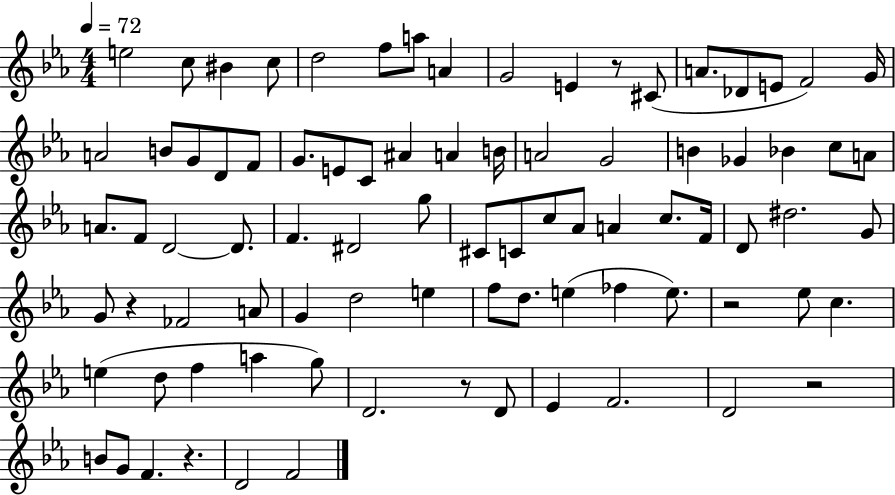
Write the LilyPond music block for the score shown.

{
  \clef treble
  \numericTimeSignature
  \time 4/4
  \key ees \major
  \tempo 4 = 72
  e''2 c''8 bis'4 c''8 | d''2 f''8 a''8 a'4 | g'2 e'4 r8 cis'8( | a'8. des'8 e'8 f'2) g'16 | \break a'2 b'8 g'8 d'8 f'8 | g'8. e'8 c'8 ais'4 a'4 b'16 | a'2 g'2 | b'4 ges'4 bes'4 c''8 a'8 | \break a'8. f'8 d'2~ d'8. | f'4. dis'2 g''8 | cis'8 c'8 c''8 aes'8 a'4 c''8. f'16 | d'8 dis''2. g'8 | \break g'8 r4 fes'2 a'8 | g'4 d''2 e''4 | f''8 d''8. e''4( fes''4 e''8.) | r2 ees''8 c''4. | \break e''4( d''8 f''4 a''4 g''8) | d'2. r8 d'8 | ees'4 f'2. | d'2 r2 | \break b'8 g'8 f'4. r4. | d'2 f'2 | \bar "|."
}